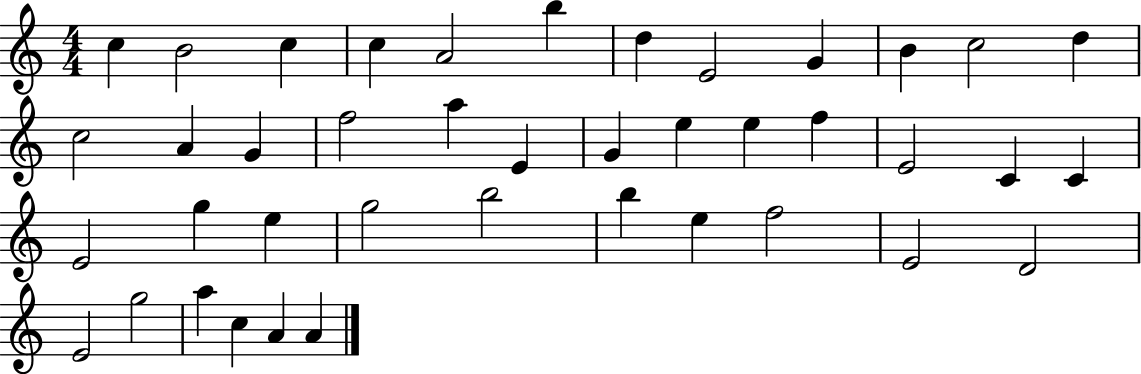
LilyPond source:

{
  \clef treble
  \numericTimeSignature
  \time 4/4
  \key c \major
  c''4 b'2 c''4 | c''4 a'2 b''4 | d''4 e'2 g'4 | b'4 c''2 d''4 | \break c''2 a'4 g'4 | f''2 a''4 e'4 | g'4 e''4 e''4 f''4 | e'2 c'4 c'4 | \break e'2 g''4 e''4 | g''2 b''2 | b''4 e''4 f''2 | e'2 d'2 | \break e'2 g''2 | a''4 c''4 a'4 a'4 | \bar "|."
}